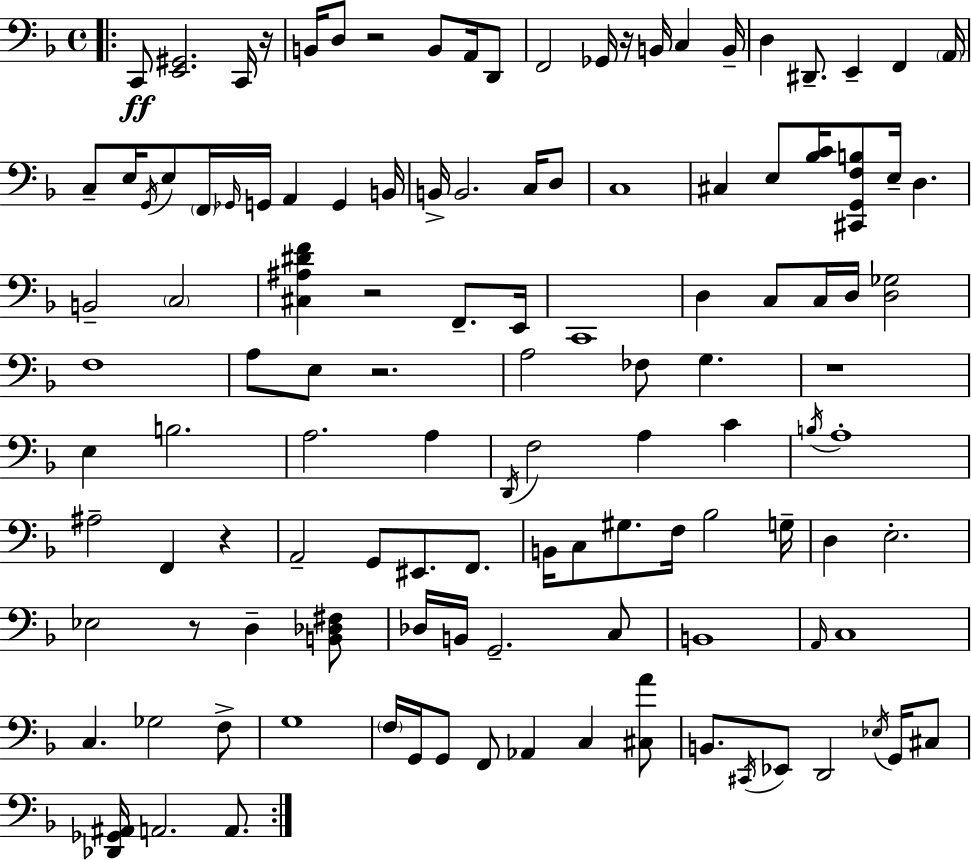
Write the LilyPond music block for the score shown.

{
  \clef bass
  \time 4/4
  \defaultTimeSignature
  \key d \minor
  \repeat volta 2 { \bar ".|:" c,8\ff <e, gis,>2. c,16 r16 | b,16 d8 r2 b,8 a,16 d,8 | f,2 ges,16 r16 b,16 c4 b,16-- | d4 dis,8.-- e,4-- f,4 \parenthesize a,16 | \break c8-- e16 \acciaccatura { g,16 } e8 \parenthesize f,16 \grace { ges,16 } g,16 a,4 g,4 b,16 | b,16-> b,2. c16 d8 | c1 | cis4 e8 <bes c'>16 <cis, g, f b>8 e16-- d4. | \break b,2-- \parenthesize c2 | <cis ais dis' f'>4 r2 f,8.-- e,16 | c,1 | d4 c8 c16 d16 <d ges>2 | \break f1 | a8 e8 r2. | a2 fes8 g4. | r1 | \break e4 b2. | a2. a4 | \acciaccatura { d,16 } f2 a4 c'4 | \acciaccatura { b16 } a1-. | \break ais2-- f,4 r4 | a,2-- g,8 eis,8. f,8. | b,16 c8 gis8. f16 bes2 g16-- | d4 e2.-. | \break ees2 r8 d4-- <b, des fis>8 | des16 b,16 g,2.-- c8 | b,1 | \grace { a,16 } c1 | \break c4. ges2 f8-> | g1 | \parenthesize f16 g,16 g,8 f,8 aes,4 c4 <cis a'>8 | b,8. \acciaccatura { cis,16 } ees,8 d,2 \acciaccatura { ees16 } g,16 cis8 | \break <des, ges, ais,>16 a,2. a,8. | }
}